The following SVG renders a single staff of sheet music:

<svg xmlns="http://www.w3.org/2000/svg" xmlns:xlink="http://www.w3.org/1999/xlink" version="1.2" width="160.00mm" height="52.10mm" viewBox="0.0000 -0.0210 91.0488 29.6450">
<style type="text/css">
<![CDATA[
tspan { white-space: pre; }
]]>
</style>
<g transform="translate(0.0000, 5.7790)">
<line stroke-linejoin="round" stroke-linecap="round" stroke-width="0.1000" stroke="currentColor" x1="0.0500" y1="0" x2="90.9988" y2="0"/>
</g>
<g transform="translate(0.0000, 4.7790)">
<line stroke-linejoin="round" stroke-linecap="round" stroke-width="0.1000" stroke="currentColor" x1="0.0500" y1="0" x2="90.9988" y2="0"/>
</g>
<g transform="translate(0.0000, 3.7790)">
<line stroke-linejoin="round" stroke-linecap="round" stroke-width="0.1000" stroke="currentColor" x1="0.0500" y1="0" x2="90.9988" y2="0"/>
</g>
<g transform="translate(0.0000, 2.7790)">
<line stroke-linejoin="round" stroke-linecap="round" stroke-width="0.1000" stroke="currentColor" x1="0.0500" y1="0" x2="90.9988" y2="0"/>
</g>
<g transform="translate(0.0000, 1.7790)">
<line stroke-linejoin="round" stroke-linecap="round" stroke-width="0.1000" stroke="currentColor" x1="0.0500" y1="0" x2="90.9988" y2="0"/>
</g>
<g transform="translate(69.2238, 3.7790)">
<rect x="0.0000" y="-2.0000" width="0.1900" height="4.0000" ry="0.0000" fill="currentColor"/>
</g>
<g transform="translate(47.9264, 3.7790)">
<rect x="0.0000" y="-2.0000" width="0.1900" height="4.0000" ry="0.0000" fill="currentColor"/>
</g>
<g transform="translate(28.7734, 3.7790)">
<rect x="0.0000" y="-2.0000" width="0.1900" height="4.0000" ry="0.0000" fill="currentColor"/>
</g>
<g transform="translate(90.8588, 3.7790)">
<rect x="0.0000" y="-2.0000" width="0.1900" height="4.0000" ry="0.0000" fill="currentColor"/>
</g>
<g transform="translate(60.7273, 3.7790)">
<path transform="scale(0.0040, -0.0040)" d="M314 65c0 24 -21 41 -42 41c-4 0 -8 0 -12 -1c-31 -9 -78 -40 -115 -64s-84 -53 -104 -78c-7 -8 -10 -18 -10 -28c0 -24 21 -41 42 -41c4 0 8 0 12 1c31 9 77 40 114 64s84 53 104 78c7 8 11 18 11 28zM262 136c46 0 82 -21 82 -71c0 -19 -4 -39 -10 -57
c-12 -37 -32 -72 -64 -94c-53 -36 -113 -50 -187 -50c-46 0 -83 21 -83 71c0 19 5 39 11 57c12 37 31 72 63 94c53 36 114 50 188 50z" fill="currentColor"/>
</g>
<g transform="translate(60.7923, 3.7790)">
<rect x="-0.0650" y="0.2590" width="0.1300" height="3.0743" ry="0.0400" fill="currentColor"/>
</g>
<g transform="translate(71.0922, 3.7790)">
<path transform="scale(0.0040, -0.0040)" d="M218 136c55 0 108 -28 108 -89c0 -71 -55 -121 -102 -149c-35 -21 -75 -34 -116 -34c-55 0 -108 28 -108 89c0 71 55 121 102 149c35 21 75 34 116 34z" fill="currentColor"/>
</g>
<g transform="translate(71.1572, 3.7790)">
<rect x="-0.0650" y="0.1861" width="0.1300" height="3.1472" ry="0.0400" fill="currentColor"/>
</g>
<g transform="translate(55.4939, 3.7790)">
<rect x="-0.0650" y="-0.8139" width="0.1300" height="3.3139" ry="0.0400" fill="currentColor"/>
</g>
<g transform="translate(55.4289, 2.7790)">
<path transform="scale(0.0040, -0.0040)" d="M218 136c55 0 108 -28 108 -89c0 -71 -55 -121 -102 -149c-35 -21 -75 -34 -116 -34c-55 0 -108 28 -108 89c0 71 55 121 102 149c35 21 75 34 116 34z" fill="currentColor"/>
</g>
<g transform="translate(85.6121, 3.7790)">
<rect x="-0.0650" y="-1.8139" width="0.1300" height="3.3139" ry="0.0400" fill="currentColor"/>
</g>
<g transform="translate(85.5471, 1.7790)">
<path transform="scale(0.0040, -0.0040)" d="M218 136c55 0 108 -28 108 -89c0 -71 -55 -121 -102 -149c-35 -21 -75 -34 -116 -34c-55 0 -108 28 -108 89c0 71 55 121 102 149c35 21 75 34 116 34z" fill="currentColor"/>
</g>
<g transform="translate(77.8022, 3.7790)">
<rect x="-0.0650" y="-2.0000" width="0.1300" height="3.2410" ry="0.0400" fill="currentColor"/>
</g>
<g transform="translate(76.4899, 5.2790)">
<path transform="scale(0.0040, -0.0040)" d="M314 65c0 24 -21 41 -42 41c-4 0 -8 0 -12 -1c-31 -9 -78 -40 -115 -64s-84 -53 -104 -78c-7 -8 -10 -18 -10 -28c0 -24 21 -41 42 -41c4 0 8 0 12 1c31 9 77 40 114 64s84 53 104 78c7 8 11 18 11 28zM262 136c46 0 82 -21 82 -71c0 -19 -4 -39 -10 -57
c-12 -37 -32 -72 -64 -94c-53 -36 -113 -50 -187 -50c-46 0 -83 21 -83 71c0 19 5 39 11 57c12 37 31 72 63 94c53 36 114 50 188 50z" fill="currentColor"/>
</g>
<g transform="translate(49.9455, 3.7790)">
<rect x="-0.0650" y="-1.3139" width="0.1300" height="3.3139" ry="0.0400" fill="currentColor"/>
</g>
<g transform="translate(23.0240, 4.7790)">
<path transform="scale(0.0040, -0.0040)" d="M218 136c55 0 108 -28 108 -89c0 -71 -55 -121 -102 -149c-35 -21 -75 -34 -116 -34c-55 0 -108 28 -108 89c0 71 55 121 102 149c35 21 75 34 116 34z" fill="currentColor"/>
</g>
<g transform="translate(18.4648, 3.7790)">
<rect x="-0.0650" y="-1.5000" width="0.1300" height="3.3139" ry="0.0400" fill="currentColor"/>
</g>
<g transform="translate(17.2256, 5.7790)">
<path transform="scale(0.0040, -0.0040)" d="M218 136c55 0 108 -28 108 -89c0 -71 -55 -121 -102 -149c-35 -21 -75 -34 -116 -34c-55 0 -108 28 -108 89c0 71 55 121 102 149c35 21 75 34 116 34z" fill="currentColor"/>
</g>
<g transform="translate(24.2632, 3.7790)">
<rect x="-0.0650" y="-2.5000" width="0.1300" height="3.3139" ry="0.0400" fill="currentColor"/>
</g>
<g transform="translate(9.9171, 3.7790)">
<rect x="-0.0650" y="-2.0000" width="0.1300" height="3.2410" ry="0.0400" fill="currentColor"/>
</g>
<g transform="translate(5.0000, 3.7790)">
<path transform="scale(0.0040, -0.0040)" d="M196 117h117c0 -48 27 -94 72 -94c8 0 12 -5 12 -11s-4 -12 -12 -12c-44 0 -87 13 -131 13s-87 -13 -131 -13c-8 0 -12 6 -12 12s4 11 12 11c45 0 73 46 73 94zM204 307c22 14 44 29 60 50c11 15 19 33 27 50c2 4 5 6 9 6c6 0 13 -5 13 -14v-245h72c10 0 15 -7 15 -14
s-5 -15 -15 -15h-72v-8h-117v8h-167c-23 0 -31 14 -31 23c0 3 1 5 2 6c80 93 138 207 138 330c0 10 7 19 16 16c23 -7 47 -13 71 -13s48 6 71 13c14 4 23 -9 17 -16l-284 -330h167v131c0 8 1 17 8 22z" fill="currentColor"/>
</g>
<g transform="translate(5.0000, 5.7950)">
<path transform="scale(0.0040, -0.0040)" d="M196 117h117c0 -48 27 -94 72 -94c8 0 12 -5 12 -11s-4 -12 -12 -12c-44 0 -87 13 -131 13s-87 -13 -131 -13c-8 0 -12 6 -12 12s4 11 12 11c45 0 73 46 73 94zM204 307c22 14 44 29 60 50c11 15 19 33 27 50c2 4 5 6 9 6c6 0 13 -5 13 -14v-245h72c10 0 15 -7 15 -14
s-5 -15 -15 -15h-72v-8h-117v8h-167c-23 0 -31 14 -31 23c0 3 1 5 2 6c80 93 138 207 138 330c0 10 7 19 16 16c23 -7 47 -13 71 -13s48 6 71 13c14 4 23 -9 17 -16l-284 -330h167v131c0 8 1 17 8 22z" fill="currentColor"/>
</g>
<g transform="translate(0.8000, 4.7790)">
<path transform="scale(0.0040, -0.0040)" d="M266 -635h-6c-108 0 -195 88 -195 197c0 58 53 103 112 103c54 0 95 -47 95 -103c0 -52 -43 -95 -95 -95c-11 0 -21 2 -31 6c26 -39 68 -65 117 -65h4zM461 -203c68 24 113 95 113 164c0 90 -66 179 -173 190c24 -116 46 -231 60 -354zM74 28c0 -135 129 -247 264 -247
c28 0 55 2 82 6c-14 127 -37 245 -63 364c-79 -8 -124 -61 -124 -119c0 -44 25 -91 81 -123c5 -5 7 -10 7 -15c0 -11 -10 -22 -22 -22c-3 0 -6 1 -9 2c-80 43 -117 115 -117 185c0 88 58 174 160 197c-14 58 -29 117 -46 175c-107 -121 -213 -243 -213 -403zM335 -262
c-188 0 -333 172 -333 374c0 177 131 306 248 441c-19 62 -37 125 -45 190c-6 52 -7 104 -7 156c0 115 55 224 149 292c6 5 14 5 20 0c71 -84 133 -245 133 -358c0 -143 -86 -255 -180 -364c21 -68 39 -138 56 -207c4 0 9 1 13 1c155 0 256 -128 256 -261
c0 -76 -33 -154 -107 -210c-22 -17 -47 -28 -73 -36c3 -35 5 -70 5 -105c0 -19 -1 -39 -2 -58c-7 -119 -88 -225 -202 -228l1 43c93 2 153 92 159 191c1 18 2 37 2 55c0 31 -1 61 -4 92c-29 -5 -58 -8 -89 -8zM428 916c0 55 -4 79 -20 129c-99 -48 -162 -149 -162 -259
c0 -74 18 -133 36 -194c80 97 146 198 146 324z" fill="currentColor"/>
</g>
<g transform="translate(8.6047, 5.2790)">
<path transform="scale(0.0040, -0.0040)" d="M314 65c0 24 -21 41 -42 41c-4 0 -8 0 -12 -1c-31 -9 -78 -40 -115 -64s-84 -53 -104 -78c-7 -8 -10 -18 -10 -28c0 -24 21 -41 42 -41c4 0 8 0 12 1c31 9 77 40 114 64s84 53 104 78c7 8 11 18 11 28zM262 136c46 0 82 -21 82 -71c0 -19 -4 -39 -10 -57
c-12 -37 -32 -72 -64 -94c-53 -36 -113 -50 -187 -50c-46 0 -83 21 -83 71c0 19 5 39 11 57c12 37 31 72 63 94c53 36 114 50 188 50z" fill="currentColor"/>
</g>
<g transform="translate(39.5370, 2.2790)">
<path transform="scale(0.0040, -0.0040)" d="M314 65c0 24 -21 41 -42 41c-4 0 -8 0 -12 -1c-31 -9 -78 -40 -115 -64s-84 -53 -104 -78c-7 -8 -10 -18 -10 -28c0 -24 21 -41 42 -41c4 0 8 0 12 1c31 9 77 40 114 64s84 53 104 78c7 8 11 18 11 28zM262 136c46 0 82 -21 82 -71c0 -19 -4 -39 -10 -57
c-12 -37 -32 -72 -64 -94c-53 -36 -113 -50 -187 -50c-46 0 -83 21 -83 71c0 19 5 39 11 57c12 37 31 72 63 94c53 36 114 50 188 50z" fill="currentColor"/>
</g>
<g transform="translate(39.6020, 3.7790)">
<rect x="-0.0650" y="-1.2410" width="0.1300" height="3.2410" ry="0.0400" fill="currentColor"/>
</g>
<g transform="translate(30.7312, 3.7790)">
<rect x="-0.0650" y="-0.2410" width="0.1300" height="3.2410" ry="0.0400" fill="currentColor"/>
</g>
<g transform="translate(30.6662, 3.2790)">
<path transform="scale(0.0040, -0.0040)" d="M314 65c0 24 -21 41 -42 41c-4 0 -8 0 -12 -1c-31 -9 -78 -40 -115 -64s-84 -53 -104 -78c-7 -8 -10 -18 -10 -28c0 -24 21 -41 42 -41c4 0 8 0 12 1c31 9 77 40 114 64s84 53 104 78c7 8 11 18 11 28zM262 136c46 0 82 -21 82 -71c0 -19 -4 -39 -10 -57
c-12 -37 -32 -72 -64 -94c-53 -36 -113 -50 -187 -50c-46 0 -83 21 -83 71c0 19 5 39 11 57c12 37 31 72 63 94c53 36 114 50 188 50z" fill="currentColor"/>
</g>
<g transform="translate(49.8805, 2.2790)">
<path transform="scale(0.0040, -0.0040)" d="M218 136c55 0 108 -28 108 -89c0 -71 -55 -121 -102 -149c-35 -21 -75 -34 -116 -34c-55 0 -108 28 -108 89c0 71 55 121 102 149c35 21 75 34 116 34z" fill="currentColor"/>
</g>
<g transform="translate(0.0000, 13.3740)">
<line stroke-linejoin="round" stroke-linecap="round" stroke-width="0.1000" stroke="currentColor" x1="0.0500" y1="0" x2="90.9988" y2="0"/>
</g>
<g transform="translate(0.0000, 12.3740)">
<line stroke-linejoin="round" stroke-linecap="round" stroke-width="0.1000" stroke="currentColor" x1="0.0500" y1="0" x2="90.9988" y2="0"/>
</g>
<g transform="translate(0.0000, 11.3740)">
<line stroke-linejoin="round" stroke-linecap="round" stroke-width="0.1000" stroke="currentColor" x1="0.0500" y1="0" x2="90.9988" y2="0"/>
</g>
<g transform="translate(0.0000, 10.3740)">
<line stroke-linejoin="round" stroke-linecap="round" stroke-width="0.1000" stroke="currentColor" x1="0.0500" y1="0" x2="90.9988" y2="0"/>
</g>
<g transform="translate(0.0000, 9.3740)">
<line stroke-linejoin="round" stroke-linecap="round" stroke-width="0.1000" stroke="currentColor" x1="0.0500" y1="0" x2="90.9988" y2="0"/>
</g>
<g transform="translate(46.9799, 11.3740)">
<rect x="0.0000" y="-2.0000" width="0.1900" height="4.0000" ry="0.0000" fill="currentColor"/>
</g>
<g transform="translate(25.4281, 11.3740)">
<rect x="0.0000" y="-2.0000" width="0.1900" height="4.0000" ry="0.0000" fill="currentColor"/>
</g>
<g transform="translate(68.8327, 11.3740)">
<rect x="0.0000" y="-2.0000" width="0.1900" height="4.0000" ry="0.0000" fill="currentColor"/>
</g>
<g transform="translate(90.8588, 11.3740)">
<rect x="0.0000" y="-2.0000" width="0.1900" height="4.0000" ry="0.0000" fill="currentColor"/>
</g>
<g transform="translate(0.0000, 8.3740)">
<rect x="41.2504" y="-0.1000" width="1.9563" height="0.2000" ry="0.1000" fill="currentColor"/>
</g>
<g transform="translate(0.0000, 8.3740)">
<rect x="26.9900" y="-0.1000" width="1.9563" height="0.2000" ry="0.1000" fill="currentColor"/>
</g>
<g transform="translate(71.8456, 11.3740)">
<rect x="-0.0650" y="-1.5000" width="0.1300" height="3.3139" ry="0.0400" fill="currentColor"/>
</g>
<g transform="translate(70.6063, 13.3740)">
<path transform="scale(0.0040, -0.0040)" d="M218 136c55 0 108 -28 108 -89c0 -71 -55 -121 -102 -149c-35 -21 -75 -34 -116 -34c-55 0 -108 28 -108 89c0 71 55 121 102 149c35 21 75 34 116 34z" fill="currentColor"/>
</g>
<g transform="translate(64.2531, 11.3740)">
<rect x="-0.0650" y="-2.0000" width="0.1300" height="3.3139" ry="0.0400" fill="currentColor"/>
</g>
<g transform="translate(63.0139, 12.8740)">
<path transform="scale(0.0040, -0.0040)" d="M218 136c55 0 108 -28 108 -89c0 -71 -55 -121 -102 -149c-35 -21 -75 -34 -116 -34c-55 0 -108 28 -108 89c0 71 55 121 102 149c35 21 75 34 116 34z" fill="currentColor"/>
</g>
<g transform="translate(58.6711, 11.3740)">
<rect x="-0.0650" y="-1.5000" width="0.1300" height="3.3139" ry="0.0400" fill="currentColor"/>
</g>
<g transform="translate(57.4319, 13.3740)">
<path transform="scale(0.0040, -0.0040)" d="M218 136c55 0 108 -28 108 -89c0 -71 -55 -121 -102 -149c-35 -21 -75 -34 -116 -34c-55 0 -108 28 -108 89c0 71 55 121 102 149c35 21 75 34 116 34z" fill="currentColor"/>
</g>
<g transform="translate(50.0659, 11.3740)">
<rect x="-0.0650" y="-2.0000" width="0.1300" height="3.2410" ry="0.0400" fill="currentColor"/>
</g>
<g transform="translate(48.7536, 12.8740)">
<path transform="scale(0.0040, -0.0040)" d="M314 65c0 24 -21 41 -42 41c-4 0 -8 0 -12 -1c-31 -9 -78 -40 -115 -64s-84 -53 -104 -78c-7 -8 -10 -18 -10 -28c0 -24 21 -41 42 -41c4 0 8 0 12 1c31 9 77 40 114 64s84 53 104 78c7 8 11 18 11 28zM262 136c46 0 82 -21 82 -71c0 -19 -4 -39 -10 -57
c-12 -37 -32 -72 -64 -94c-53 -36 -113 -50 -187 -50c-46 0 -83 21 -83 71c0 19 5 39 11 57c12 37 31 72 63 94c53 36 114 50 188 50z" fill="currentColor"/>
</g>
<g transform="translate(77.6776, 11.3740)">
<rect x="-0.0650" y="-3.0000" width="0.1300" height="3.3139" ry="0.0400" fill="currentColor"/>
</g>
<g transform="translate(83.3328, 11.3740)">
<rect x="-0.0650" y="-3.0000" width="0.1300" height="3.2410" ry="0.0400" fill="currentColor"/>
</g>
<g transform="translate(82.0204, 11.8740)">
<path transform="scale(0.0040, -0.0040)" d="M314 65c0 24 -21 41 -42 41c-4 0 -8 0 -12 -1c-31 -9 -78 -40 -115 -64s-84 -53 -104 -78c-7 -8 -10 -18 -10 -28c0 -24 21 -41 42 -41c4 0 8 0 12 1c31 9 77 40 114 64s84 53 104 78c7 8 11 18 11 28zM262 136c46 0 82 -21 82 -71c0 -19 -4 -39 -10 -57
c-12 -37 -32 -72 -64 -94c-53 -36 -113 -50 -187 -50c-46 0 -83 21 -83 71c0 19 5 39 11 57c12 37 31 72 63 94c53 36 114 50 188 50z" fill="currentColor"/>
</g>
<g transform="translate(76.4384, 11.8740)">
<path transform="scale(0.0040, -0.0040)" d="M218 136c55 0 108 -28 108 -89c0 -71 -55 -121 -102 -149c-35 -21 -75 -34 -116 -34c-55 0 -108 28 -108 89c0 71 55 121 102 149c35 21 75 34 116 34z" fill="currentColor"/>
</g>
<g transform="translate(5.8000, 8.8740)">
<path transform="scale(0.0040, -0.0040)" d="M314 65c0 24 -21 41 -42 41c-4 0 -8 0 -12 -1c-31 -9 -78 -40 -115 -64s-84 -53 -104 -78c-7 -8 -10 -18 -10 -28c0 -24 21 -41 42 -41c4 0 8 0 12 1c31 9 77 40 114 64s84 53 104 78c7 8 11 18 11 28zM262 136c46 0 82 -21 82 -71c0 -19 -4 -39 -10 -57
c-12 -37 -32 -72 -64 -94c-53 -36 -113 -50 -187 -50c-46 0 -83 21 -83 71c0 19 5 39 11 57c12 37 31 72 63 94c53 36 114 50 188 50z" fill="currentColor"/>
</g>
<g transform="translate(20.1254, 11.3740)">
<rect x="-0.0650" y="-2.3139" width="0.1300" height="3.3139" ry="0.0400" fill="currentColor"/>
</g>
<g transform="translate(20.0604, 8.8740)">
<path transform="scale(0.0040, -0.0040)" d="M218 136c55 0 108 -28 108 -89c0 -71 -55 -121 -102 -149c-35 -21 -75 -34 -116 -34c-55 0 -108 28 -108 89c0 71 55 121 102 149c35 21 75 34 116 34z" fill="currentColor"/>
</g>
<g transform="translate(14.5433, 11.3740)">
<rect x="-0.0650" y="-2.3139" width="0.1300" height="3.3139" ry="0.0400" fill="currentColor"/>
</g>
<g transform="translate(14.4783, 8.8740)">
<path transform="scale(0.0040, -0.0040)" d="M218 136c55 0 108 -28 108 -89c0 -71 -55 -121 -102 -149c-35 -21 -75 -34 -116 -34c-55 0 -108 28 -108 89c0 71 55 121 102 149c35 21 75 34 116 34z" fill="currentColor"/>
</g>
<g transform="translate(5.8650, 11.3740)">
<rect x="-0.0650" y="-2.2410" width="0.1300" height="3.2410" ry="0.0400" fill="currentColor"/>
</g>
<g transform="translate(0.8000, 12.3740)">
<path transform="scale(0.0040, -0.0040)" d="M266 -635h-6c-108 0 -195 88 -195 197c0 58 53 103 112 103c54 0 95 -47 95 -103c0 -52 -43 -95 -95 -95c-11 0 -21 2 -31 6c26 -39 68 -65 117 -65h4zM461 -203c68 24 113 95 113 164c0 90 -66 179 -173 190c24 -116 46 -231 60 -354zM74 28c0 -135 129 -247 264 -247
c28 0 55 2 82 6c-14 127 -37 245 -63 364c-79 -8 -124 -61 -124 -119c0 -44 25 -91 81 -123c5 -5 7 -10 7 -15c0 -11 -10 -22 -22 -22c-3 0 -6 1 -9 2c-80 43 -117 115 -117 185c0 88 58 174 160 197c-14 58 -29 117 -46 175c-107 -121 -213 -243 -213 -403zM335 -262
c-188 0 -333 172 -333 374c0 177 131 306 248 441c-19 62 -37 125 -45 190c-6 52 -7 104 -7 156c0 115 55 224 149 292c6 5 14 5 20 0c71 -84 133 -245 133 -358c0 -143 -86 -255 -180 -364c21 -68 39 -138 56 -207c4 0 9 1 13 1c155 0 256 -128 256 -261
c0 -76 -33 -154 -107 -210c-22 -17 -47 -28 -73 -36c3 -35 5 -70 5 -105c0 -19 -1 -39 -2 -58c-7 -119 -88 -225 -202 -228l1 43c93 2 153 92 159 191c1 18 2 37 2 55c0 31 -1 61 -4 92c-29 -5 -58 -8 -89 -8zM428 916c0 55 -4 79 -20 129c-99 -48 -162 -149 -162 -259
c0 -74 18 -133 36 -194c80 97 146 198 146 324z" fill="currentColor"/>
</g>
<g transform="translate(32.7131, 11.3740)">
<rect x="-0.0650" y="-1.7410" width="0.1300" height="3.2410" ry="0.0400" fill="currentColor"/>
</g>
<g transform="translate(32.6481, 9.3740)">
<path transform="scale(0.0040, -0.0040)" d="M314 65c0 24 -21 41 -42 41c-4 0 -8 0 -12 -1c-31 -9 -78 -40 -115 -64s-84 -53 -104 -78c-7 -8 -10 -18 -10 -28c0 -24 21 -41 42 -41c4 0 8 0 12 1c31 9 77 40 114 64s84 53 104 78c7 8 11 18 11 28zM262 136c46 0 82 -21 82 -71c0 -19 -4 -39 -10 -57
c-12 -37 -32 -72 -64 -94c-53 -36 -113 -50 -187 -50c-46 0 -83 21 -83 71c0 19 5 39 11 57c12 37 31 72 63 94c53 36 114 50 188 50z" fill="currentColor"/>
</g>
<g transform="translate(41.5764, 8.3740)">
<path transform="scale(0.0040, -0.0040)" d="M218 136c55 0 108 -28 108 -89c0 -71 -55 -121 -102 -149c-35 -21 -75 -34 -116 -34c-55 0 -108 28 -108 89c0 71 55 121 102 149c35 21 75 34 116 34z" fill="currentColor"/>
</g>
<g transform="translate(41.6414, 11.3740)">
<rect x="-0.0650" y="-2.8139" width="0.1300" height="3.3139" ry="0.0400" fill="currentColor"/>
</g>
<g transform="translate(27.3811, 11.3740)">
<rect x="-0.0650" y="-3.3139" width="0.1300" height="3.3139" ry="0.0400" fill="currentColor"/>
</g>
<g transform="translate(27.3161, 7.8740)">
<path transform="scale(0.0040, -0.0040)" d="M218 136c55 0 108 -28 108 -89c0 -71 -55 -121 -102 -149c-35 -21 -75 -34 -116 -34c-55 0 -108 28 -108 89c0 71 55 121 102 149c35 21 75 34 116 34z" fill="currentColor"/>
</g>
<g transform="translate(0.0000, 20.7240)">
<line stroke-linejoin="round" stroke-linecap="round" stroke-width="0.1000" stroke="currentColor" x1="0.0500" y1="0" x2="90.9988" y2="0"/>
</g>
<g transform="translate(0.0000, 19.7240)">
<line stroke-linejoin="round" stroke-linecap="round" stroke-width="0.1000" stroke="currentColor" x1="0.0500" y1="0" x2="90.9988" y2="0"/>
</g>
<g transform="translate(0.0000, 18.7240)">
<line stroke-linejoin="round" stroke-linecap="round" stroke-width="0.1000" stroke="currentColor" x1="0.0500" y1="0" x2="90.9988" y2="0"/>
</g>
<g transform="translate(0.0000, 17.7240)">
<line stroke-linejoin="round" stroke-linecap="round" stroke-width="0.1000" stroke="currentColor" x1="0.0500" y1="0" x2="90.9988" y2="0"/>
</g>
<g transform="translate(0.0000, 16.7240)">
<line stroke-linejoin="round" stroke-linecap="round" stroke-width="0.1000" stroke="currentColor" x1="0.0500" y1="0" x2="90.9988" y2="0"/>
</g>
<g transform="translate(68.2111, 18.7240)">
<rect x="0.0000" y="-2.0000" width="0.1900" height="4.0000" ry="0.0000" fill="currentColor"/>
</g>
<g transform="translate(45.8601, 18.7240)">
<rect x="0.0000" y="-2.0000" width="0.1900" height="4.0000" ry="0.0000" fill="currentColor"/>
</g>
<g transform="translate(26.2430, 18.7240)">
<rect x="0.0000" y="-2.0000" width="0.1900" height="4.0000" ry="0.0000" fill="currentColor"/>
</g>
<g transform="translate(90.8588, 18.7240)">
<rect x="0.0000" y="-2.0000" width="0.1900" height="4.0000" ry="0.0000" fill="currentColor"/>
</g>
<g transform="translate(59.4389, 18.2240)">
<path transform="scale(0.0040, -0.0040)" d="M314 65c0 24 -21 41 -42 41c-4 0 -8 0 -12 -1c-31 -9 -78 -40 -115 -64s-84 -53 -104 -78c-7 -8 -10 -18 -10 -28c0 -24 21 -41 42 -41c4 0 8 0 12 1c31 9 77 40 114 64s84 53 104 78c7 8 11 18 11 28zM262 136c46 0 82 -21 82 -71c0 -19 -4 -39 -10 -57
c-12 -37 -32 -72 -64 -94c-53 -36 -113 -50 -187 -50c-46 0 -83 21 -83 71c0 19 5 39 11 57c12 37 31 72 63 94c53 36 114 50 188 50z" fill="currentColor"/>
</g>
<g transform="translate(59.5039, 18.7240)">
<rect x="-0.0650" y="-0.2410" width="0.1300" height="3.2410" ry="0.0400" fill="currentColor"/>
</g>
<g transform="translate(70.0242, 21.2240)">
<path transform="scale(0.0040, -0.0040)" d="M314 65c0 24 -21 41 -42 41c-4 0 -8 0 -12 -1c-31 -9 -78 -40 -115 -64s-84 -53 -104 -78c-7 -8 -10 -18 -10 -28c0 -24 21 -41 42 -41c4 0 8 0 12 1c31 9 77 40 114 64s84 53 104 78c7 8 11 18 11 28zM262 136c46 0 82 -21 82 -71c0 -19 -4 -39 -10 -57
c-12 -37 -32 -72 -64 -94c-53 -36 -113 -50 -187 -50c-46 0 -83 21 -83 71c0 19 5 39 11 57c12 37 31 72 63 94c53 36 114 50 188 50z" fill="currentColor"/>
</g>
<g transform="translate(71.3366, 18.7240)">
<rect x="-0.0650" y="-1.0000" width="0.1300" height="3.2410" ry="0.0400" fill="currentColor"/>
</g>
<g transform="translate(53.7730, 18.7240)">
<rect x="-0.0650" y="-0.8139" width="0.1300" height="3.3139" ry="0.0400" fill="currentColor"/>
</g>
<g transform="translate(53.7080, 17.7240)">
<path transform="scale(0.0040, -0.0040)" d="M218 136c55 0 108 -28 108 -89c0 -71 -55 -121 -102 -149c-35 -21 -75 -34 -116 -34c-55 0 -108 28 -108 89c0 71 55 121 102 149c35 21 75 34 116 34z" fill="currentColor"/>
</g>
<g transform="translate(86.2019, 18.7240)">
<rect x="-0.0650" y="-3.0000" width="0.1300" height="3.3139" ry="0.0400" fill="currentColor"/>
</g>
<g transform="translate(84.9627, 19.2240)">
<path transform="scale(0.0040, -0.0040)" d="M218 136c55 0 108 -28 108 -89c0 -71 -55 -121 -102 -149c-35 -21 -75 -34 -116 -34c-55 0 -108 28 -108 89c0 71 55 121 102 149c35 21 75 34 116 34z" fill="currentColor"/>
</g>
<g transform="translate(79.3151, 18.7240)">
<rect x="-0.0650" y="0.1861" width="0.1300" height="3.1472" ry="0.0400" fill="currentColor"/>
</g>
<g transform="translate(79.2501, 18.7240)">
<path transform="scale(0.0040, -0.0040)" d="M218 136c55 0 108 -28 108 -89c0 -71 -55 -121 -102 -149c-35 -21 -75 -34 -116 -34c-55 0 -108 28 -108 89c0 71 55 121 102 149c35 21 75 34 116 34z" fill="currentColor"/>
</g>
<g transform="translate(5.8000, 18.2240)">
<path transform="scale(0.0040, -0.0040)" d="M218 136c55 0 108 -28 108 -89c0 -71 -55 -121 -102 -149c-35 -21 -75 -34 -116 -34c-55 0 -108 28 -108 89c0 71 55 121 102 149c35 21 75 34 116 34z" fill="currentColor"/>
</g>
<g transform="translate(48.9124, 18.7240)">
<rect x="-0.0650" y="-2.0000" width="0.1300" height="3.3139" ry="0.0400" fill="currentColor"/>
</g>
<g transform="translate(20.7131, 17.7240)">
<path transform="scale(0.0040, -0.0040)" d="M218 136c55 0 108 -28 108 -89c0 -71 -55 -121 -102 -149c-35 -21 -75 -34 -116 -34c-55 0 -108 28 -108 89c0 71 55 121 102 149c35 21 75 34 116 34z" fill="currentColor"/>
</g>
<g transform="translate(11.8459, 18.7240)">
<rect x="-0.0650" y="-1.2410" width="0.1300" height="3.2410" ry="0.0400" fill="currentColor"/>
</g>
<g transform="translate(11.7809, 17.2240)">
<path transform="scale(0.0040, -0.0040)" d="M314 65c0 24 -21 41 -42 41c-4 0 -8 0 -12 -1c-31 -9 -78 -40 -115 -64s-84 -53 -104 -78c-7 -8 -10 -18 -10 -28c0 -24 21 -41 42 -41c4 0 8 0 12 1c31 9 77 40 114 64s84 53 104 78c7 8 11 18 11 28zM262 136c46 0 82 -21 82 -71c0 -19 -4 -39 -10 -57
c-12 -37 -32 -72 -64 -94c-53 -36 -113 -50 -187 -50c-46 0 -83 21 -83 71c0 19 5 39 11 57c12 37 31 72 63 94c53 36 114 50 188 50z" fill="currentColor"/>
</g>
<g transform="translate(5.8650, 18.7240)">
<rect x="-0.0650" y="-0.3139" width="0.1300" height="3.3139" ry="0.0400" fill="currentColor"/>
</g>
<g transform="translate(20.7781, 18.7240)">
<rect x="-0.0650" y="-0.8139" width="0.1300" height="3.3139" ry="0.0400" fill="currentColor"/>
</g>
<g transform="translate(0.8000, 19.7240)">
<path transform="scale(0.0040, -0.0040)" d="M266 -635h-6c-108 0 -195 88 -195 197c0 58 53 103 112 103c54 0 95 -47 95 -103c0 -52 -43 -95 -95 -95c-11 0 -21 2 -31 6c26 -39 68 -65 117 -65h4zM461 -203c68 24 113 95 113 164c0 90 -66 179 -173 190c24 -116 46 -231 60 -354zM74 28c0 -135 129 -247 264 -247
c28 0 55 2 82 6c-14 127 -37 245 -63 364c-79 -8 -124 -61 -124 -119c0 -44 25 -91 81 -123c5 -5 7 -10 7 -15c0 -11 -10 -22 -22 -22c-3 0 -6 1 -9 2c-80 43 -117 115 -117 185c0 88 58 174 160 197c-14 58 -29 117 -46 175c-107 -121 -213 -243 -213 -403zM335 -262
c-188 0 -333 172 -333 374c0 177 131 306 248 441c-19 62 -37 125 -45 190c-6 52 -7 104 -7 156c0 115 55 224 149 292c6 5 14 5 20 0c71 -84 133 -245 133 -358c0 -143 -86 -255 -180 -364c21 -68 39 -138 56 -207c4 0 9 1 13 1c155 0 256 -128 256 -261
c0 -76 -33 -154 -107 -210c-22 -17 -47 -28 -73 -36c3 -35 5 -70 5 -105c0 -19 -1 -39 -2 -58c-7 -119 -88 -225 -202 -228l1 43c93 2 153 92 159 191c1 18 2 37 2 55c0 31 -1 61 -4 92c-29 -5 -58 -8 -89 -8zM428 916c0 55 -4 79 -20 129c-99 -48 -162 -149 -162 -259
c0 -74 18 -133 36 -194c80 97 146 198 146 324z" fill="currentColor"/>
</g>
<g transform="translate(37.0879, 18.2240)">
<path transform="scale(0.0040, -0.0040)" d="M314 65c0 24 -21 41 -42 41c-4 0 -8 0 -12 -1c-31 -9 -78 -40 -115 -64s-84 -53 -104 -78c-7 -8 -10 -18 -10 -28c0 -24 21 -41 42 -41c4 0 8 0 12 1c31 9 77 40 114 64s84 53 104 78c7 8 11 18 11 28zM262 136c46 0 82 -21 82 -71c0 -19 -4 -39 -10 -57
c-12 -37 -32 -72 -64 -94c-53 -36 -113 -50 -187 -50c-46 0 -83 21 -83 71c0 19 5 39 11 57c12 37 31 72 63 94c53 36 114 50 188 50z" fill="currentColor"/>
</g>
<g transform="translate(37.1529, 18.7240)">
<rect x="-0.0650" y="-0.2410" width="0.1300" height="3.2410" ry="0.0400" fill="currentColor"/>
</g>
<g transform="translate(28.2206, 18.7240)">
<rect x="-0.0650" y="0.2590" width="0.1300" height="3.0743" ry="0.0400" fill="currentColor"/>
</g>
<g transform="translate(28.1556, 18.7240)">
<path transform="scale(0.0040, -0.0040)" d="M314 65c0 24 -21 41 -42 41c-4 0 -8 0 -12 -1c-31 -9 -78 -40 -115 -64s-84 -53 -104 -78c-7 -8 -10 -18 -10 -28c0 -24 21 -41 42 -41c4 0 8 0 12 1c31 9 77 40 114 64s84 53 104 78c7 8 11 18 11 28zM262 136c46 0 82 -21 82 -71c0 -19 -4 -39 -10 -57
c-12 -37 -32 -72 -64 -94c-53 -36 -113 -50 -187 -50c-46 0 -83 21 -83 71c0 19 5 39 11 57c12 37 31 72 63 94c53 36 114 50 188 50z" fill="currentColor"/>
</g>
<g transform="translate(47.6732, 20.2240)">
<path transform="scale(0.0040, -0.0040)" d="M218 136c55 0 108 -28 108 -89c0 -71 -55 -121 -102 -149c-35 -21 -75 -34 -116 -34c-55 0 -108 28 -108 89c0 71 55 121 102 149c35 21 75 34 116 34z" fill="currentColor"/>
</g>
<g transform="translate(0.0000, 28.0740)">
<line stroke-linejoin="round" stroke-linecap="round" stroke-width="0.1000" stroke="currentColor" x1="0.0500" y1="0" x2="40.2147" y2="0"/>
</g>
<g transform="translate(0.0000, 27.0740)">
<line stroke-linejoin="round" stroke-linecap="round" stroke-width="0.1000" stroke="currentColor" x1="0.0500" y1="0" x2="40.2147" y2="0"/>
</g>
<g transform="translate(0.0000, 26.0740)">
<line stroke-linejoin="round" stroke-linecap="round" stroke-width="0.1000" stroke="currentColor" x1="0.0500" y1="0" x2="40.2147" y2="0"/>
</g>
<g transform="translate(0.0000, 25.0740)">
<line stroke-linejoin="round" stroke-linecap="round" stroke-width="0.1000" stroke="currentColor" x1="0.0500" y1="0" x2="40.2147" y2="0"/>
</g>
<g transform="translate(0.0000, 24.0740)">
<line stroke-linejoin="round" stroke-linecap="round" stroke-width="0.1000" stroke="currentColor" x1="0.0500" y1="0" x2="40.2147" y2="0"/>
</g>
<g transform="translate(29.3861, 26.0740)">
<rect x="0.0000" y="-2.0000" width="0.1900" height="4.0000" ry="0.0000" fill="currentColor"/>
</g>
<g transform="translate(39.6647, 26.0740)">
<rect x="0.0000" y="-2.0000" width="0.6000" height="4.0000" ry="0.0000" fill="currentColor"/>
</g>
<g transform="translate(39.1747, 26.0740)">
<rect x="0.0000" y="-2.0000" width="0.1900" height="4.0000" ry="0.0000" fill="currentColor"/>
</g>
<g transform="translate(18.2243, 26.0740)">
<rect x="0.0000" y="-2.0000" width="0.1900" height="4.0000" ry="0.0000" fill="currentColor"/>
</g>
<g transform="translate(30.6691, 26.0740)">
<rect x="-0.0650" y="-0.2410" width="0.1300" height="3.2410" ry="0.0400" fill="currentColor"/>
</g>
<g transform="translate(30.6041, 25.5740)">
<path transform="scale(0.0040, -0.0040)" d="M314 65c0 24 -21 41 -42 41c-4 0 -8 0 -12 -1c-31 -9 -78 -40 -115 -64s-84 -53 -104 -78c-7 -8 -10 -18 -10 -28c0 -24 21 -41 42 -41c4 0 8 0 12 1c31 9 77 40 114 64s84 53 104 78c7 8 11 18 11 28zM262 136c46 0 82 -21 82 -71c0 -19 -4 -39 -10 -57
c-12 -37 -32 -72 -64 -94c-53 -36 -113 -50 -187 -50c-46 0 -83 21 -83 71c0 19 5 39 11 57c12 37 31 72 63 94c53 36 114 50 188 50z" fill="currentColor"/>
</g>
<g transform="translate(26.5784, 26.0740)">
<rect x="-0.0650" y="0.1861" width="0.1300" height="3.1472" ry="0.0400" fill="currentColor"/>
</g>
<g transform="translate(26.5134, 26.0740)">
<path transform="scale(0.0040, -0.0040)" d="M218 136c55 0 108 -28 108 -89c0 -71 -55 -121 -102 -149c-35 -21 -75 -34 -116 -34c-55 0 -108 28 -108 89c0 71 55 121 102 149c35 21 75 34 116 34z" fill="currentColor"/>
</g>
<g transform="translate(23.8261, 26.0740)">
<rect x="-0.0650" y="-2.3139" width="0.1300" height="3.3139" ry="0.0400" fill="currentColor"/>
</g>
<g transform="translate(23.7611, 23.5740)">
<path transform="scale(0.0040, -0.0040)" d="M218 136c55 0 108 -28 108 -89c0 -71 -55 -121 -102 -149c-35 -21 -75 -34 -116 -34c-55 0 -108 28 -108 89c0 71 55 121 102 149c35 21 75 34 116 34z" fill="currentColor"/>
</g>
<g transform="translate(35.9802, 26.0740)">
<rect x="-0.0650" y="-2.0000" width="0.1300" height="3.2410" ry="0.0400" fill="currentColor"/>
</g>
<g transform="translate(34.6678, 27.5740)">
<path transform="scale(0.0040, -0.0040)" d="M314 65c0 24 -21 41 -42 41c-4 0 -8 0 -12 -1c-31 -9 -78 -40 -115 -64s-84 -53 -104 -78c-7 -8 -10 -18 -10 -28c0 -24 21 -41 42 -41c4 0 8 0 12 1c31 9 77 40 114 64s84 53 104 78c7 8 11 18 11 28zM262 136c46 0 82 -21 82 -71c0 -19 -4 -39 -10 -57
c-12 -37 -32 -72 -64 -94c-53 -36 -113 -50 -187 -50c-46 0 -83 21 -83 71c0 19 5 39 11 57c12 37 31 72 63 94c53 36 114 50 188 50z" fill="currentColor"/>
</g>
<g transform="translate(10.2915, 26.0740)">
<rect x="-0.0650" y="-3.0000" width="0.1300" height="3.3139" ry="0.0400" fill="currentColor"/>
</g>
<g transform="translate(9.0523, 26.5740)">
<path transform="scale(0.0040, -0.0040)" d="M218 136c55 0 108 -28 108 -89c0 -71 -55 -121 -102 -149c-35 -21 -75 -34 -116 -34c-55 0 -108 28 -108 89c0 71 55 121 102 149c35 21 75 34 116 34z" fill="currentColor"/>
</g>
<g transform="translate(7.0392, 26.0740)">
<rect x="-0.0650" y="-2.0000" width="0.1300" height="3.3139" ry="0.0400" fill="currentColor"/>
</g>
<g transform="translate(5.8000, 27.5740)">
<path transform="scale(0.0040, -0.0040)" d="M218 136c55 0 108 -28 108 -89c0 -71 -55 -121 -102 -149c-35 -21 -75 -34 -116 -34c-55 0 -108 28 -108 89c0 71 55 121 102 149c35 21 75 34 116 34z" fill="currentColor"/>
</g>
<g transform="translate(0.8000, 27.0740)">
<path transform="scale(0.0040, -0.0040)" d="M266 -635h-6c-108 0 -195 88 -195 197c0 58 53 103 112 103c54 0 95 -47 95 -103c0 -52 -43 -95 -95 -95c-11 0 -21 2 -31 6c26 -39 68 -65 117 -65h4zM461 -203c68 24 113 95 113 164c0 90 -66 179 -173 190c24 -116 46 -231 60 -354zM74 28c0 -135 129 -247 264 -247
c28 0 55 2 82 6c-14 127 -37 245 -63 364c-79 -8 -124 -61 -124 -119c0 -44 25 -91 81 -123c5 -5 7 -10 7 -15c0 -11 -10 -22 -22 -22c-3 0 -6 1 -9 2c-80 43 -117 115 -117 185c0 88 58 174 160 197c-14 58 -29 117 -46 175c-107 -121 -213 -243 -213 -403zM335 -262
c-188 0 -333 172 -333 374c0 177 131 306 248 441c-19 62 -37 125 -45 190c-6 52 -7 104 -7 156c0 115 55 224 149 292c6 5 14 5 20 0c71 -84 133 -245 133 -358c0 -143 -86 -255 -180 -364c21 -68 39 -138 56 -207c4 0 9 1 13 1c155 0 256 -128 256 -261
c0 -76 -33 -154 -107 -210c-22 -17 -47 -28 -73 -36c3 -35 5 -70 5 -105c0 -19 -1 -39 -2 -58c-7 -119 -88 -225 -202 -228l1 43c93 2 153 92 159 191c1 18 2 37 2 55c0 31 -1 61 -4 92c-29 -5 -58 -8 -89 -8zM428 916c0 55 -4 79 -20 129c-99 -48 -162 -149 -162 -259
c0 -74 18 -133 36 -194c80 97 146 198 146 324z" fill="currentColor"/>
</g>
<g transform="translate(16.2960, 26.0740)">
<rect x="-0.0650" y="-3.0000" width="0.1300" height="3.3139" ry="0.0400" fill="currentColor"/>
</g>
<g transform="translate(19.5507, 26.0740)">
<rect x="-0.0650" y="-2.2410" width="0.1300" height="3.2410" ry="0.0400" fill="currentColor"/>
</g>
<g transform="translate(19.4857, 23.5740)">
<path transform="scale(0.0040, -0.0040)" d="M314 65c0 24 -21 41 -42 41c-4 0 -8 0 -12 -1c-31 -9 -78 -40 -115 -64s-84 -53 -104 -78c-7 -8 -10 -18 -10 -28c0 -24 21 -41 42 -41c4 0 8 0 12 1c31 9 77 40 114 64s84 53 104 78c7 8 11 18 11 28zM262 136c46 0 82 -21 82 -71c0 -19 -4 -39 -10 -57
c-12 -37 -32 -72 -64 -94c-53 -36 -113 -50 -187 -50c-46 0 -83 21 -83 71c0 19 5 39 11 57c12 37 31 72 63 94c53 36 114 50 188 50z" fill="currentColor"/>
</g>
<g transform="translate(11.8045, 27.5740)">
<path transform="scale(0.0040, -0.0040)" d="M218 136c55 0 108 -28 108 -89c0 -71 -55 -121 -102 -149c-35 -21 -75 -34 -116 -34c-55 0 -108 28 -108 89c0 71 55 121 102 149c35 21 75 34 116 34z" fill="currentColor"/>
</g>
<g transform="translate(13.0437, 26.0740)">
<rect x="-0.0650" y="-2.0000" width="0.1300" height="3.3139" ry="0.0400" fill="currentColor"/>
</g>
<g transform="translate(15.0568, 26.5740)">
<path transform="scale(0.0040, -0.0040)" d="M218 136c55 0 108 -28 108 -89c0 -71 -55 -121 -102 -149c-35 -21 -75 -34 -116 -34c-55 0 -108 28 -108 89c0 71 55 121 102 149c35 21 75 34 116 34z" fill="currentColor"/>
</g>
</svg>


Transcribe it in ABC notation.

X:1
T:
M:4/4
L:1/8
K:C
F4 E2 G2 | c4 e4 | e2 d2 B4 | B2 F4 f2 |
g4 g2 g2 | b2 f4 a2 | F4 E2 F2 | E2 A2 A4 |
c2 e4 d2 | B4 c4 | F2 d2 c4 | D4 B2 A2 |
F2 A2 F2 A2 | g4 g2 B2 | c4 F4 |]